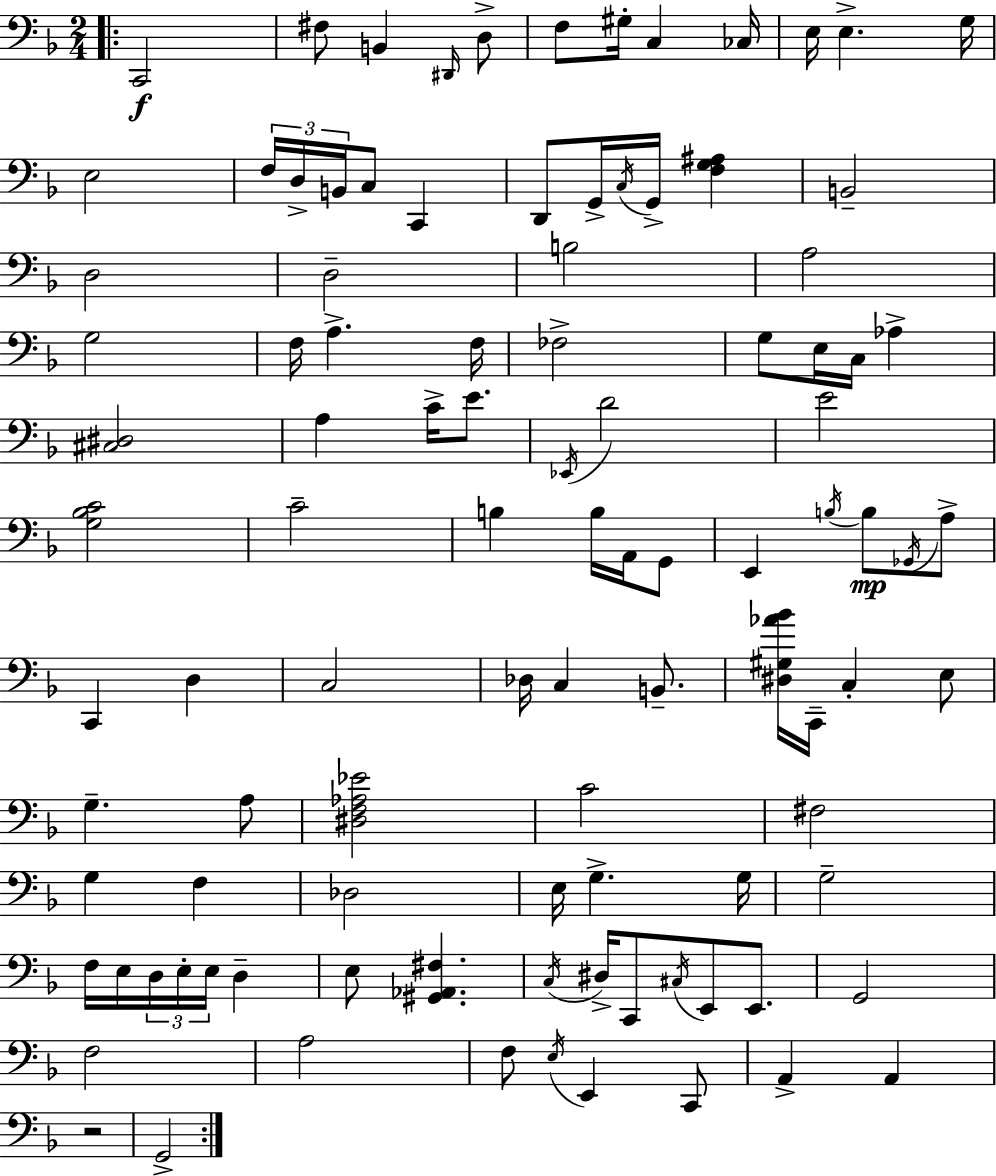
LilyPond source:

{
  \clef bass
  \numericTimeSignature
  \time 2/4
  \key d \minor
  \repeat volta 2 { \bar ".|:" c,2\f | fis8 b,4 \grace { dis,16 } d8-> | f8 gis16-. c4 ces16 | e16 e4.-> g16 | \break e2 | \tuplet 3/2 { f16 d16-> b,16 } c8 c,4 | d,8 g,16-> \acciaccatura { c16 } g,16-> <f g ais>4 | b,2-- | \break d2 | d2-- | b2 | a2 | \break g2 | f16 a4.-> f16 | fes2-> | g8 e16 c16 aes4-> | \break <cis dis>2 | a4 c'16-> e'8. | \acciaccatura { ees,16 } d'2 | e'2 | \break <g bes c'>2 | c'2-- | b4 b16 a,16 g,8 | e,4 \acciaccatura { b16 }\mp b8 \acciaccatura { ges,16 } a8-> | \break c,4 d4 | c2 | des16 c4 b,8.-- | <dis gis aes' bes'>16 c,16-- c4-. e8 | \break g4.-- a8 | <dis f aes ees'>2 | c'2 | fis2 | \break g4 f4 | des2 | e16 g4.-> g16 | g2-- | \break f16 e16 \tuplet 3/2 { d16 e16-. e16 } d4-- | e8 <gis, aes, fis>4. | \acciaccatura { c16 } dis16-> c,8 \acciaccatura { cis16 } e,8 e,8. | g,2 | \break f2 | a2 | f8 \acciaccatura { e16 } e,4 c,8 | a,4-> a,4 | \break r2 | g,2-> | }
}